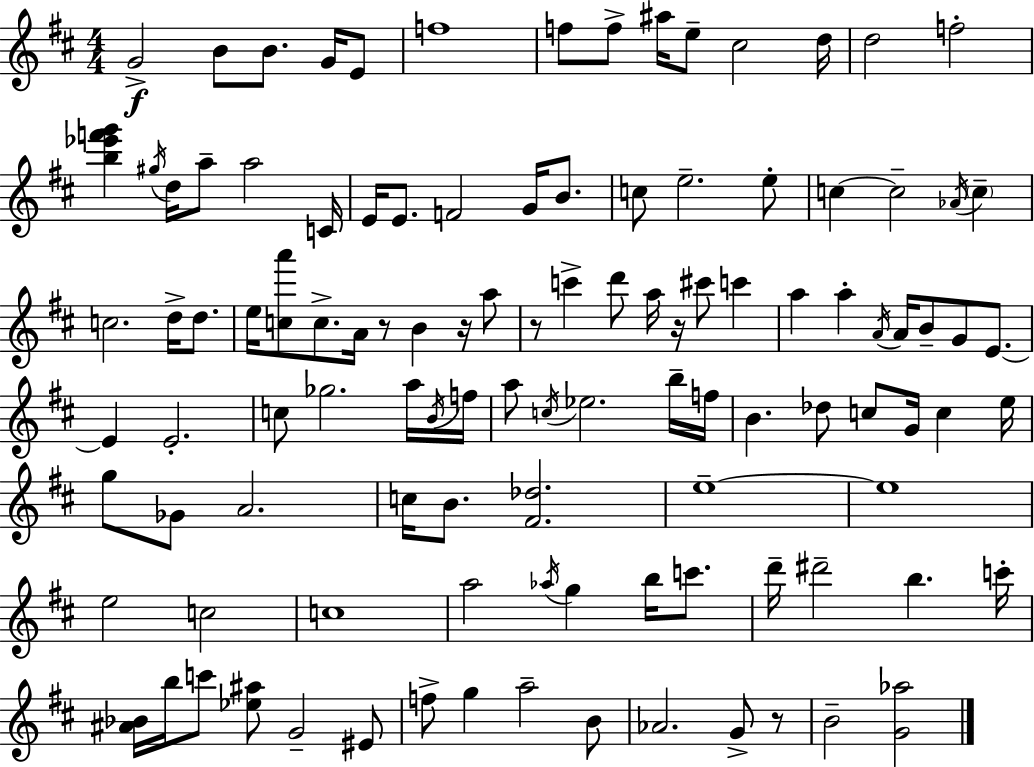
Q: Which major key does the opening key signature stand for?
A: D major